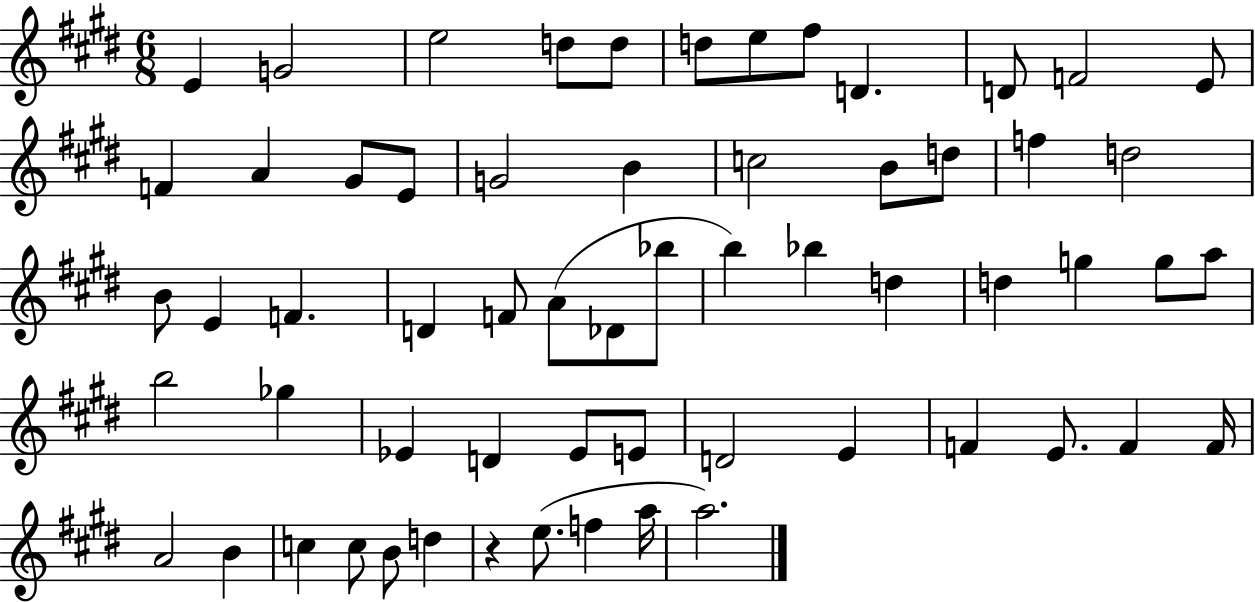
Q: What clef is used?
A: treble